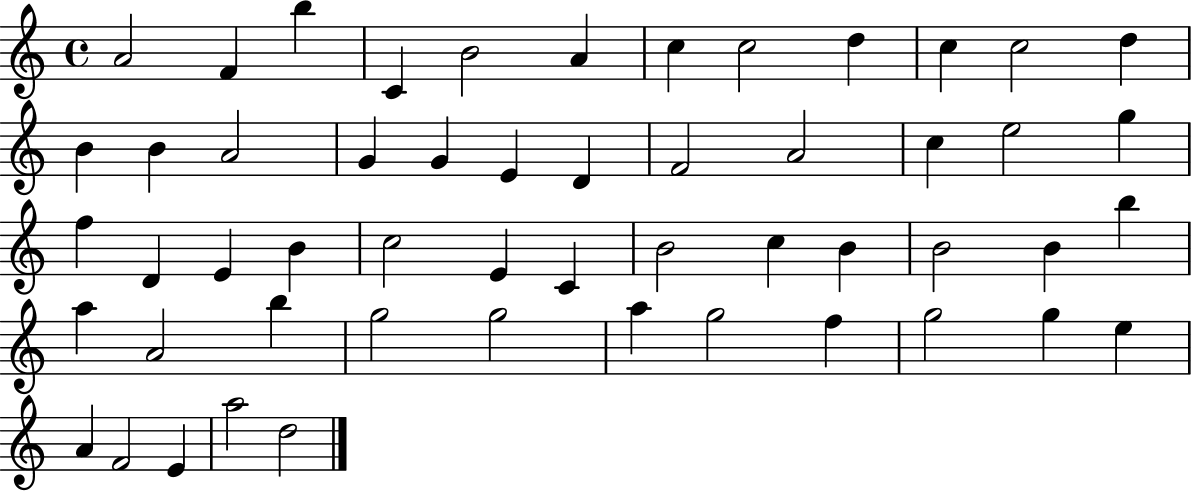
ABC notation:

X:1
T:
M:C
L:1/8
K:C
A4 F2 b2 | C2 B4 A2 | c2 c4 d2 | c2 c4 d2 |
B2 B2 A4 | G2 G2 E2 D2 | F4 A4 | c2 e4 g2 |
f2 D2 E2 B2 | c4 E2 C2 | B4 c2 B2 | B4 B2 b2 |
a2 A4 b2 | g4 g4 | a2 g4 f2 | g4 g2 e2 |
A2 F4 E2 | a4 d4 |]